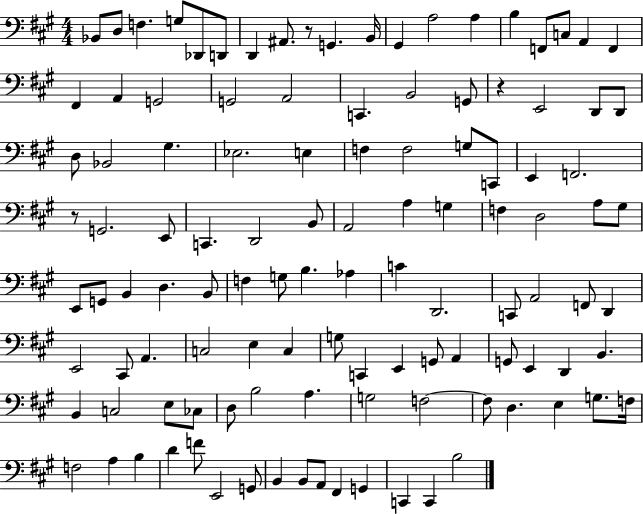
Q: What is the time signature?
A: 4/4